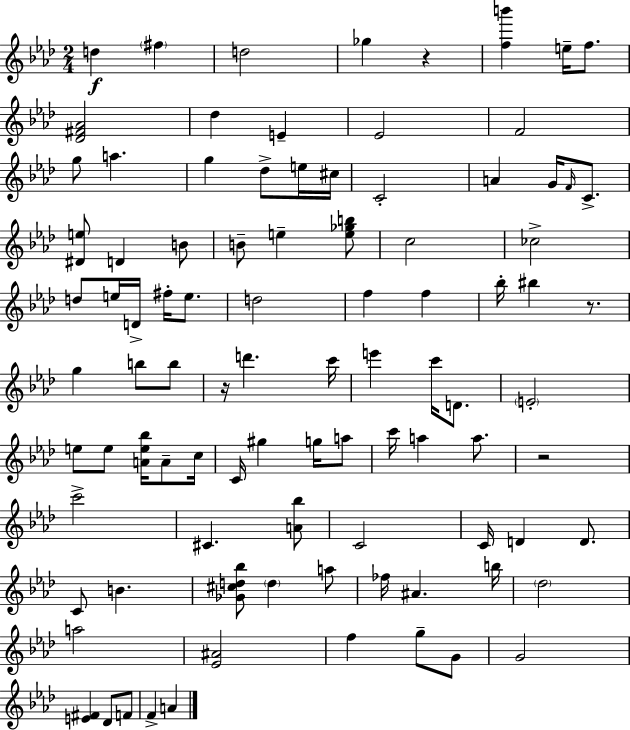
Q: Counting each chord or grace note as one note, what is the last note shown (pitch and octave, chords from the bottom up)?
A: A4